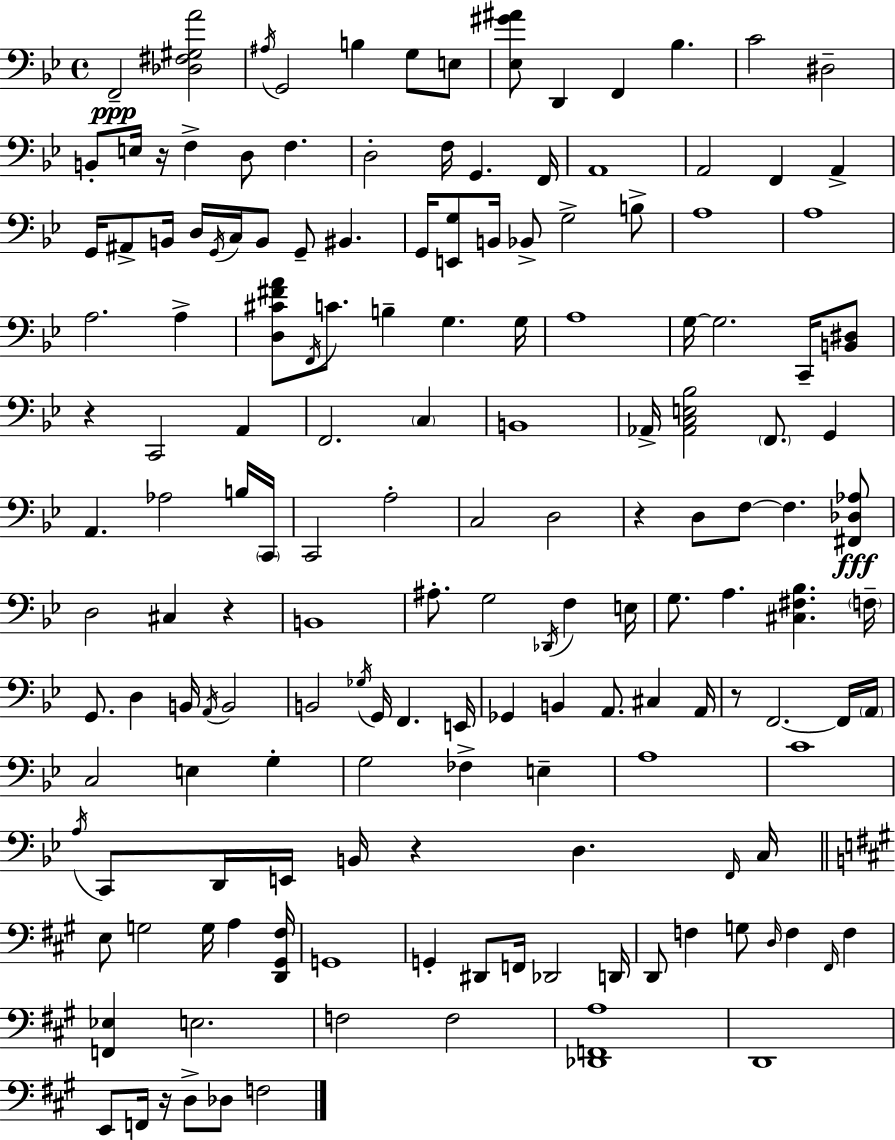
{
  \clef bass
  \time 4/4
  \defaultTimeSignature
  \key bes \major
  f,2--\ppp <des fis gis a'>2 | \acciaccatura { ais16 } g,2 b4 g8 e8 | <ees gis' ais'>8 d,4 f,4 bes4. | c'2 dis2-- | \break b,8-. e16 r16 f4-> d8 f4. | d2-. f16 g,4. f,16 | a,1 | a,2 f,4 a,4-> | \break g,16 ais,8-> b,16 d16 \acciaccatura { g,16 } c16 b,8 g,8-- bis,4. | g,16 <e, g>8 b,16 bes,8-> g2-> b8-> | a1 | a1 | \break a2. a4-> | <d cis' fis' a'>8 \acciaccatura { f,16 } c'8. b4-- g4. g16 | a1 | g16~ g2. c,16-- <b, dis>8 | \break r4 c,2 a,4 | f,2. \parenthesize c4 | b,1 | aes,16-> <aes, c e bes>2 \parenthesize f,8. g,4 | \break a,4. aes2 b16 \parenthesize c,16 | c,2 a2-. | c2 d2 | r4 d8 f8~ f4. <fis, des aes>8\fff | \break d2 cis4 r4 | b,1 | ais8.-. g2 \acciaccatura { des,16 } f4 e16 | g8. a4. <cis fis bes>4. \parenthesize f16-- | \break g,8. d4 b,16 \acciaccatura { a,16 } b,2 | b,2 \acciaccatura { ges16 } g,16 f,4. e,16 | ges,4 b,4 a,8. cis4 a,16 | r8 f,2.~ f,16 \parenthesize a,16 | \break c2 e4 g4-. | g2 fes4-> e4-- | a1 | c'1 | \break \acciaccatura { a16 } c,8 d,16 e,16 b,16 r4 d4. \grace { f,16 } c16 | \bar "||" \break \key a \major e8 g2 g16 a4 <d, gis, fis>16 | g,1 | g,4-. dis,8 f,16 des,2 d,16 | d,8 f4 g8 \grace { d16 } f4 \grace { fis,16 } f4 | \break <f, ees>4 e2. | f2 f2 | <des, f, a>1 | d,1 | \break e,8 f,16 r16 d8-> des8 f2 | \bar "|."
}